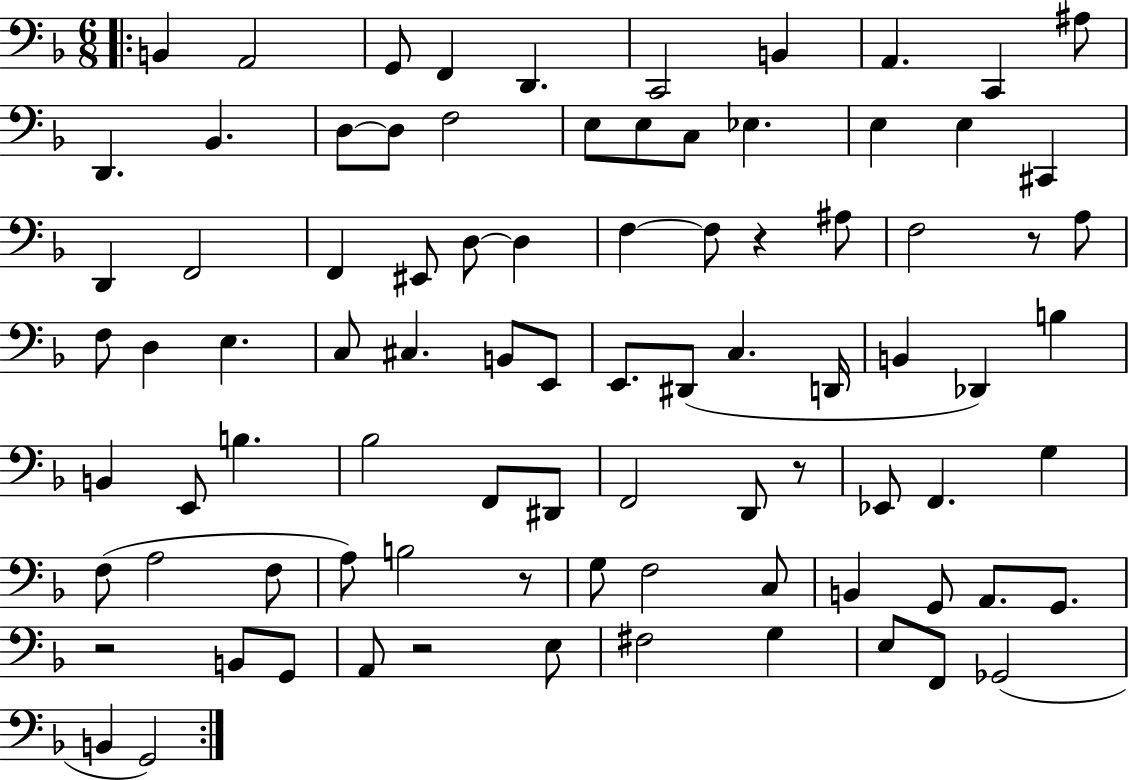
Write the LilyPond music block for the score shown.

{
  \clef bass
  \numericTimeSignature
  \time 6/8
  \key f \major
  \repeat volta 2 { \bar ".|:" b,4 a,2 | g,8 f,4 d,4. | c,2 b,4 | a,4. c,4 ais8 | \break d,4. bes,4. | d8~ d8 f2 | e8 e8 c8 ees4. | e4 e4 cis,4 | \break d,4 f,2 | f,4 eis,8 d8~ d4 | f4~ f8 r4 ais8 | f2 r8 a8 | \break f8 d4 e4. | c8 cis4. b,8 e,8 | e,8. dis,8( c4. d,16 | b,4 des,4) b4 | \break b,4 e,8 b4. | bes2 f,8 dis,8 | f,2 d,8 r8 | ees,8 f,4. g4 | \break f8( a2 f8 | a8) b2 r8 | g8 f2 c8 | b,4 g,8 a,8. g,8. | \break r2 b,8 g,8 | a,8 r2 e8 | fis2 g4 | e8 f,8 ges,2( | \break b,4 g,2) | }
}